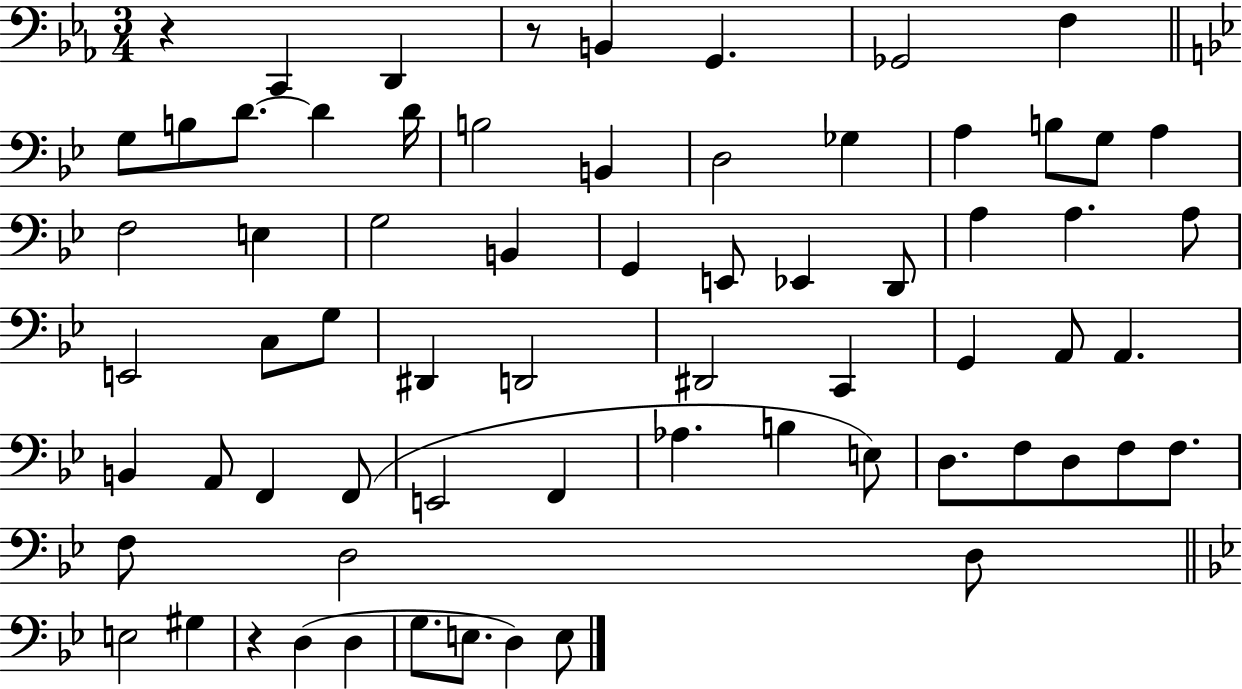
X:1
T:
M:3/4
L:1/8
K:Eb clef=bass
z2 C,,2 D,,2 | z =B,,2 G,,3 | _G,,4 F,2 ||
K:Gm clef=bass
G, =B, D3/2- D2 D/2 | =B,4 =B,,2 | D,4 _G,2 | A,2 =B, G, A,2 |
F,4 =E,2 | G,4 =B,,2 | G,,2 =E,, _E,,2 D,, | A,2 A,3 A, |
=E,,4 C, G, | ^D,,2 =D,,4 | ^D,,4 C,,2 | G,,2 A,, A,,3 |
=B,,2 A,, F,,2 (F,, | =E,,4 F,,2 | _A,3 =B,2 =E,) | D,3/2 F, D, F, F,3/2 |
F, D,4 D, ||
K:Bb clef=bass
=E,4 ^G,2 | z2 (D,2 D,2 | G,3/2 =E,3/2 D,2) =E, |]